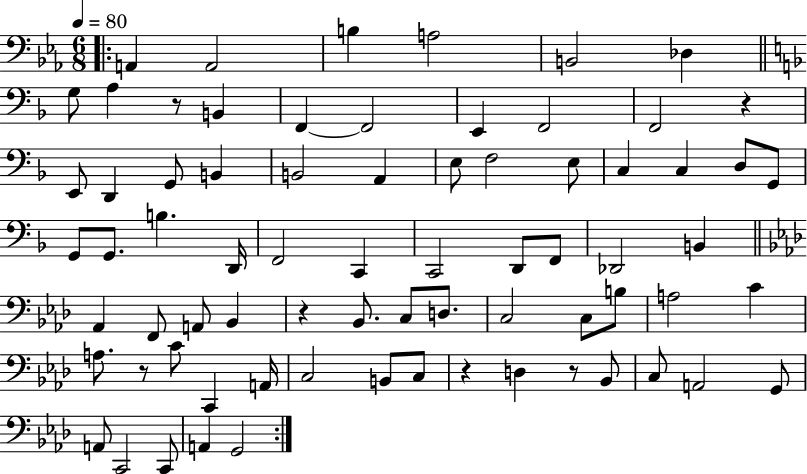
X:1
T:
M:6/8
L:1/8
Q:1/4=80
K:Eb clef=bass
|: =A,,2 =A,,4 | =B,2 =A,4 | =B,,4 _D,2 ||
K:Dm clef=bass
G, A,2 z =B,,2 | F,,2- F,,4 | E,,2 F,,4 | F,,4 z2 |
E,, D,,2 G,, =B,,2 | =B,,4 A,,2 | E, F,4 E, | C,2 C,2 D, G,, |
G,, G,,3/2 =B,3 D,,/2 | F,,4 C,,2 | C,,4 D,, F,, | _D,,4 =B,,2 ||
K:Fm clef=bass
A,,2 F,, =A,, B,,2 | z2 B,,3/2 C, =D,3/2 | C,4 C, =B, | =A,4 C2 |
=A,3/2 z C C,,2 =A,,/2 | C,4 =B,, C, | z2 =D,2 z B,, | C, =A,,4 G,, |
=A,, C,,4 C,, | =A,,2 G,,4 :|